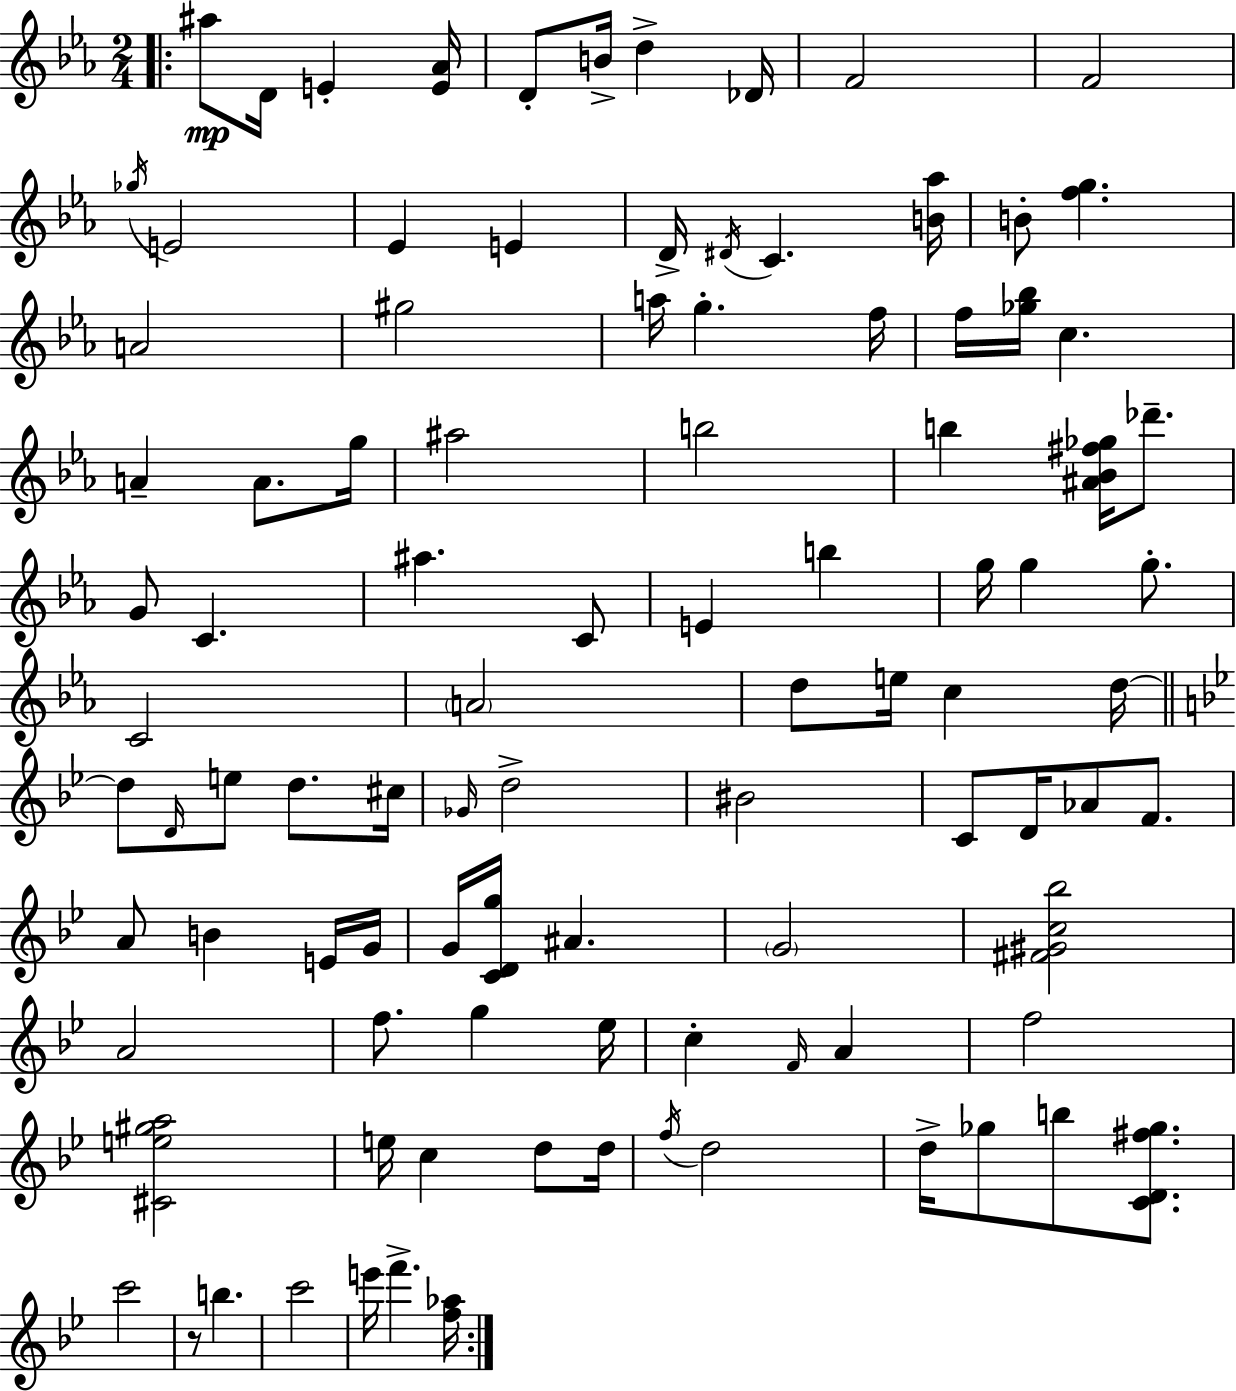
X:1
T:
M:2/4
L:1/8
K:Eb
|: !mp!^a D/2 .=E2 [=E_A]/2 | .D !accent!=B/2 !accent!d2 _D/2 | F4 | F4 |
{/_g/2} =E4 | E2 =E2 | !accent!D/2 {/^D/2} C3 [=Ba]/2 | .=B [fg]3 |
=A4 | ^g4 | =a/2 .g3 f/2 | f/2 [_gb]/2 c3 |
!tenuto!=A2 =A3/2 g/2 | ^a4 | =b4 | =b2 [^A_B^f_g]/2 !tenuto!_d'3/2 |
G C3 | ^a3 C | =E2 =b2 | g/2 g2 .g3/2 |
C4 | =A4 | d =e/2 c2 d/2- ||
K:Gm
d {D/2} =e d3/2 ^c/2 | {_G/2} !accent!d4 | ^B4 | C D/2 _A F3/2 |
A =B2 =E/2 G/2 | G/2 [CDg]/2 ^A3 | G4 | [^F^Gcb]4 |
A4 | f3/2 g2 e/2 | .c2 {F/2} A2 | f4 |
[^C=e^ga]4 | =e/2 c2 d d/2 | {/f/2} d4 | !accent!d/2 _g =b [CD^f_g]3/2 |
c'4 | z =b3 | c'4 | =e'/2 !accent!f'3 [f_a]/2 :|